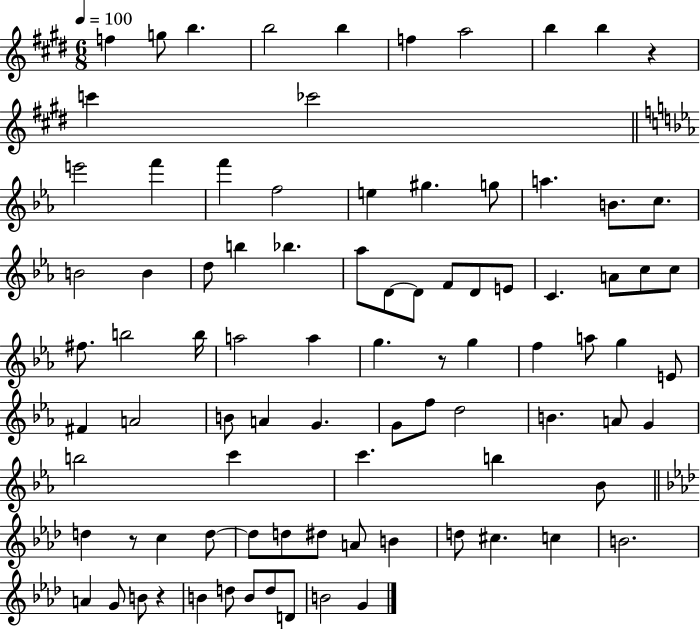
X:1
T:
M:6/8
L:1/8
Q:1/4=100
K:E
=f2 =g b3 | b4 b2 | =f2 a4 | b2 b2 z2 |
=c'2 _c'4 ||
K:Eb
=e'4 f'2 | f'2 f4 | =e2 ^g3 =g | =a3 =B3/2 c3/2 |
=B4 =B2 | d =b2 _b3 | a D- D F D =E | C3 =A c c |
^f3/2 =b4 =b/2 | =a4 =a2 | g3 z g2 | f2 =a g2 =E |
^F2 =A4 | =B =A2 G3 | G f d4 | =B3 =A G2 |
=b4 c'2 | c'3 =b2 _B ||
K:Ab
=d2 z c2 =d- | =d =d ^d =A =B2 | =d ^c3 =c2 | =B6 |
=A2 G =B z2 | =B2 =d =B =d =D | =B4 G2 |]